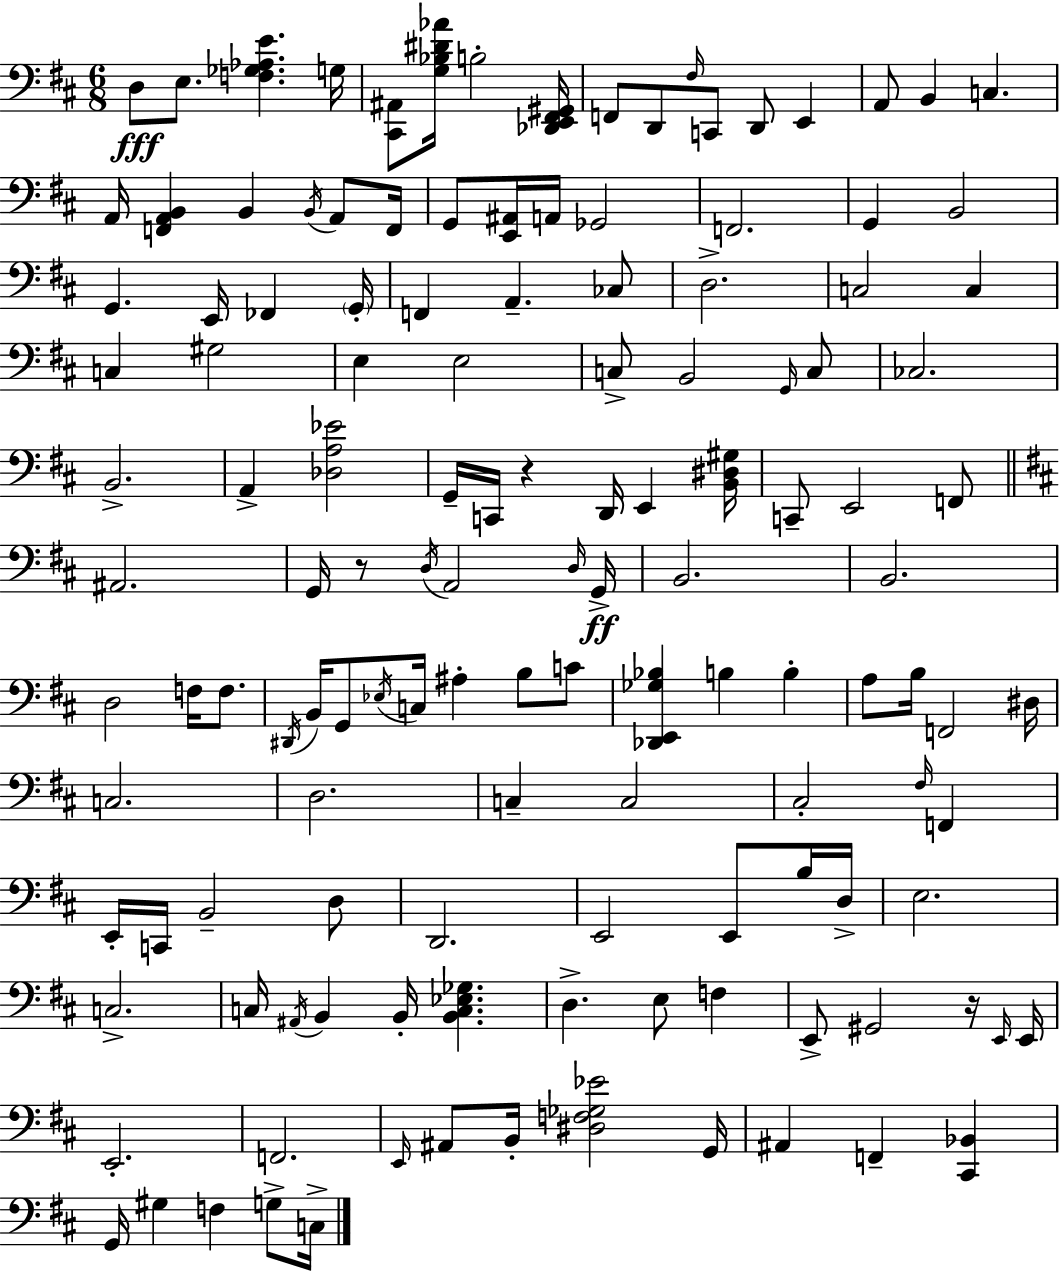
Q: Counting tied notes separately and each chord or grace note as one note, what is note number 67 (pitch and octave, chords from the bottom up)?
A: B2